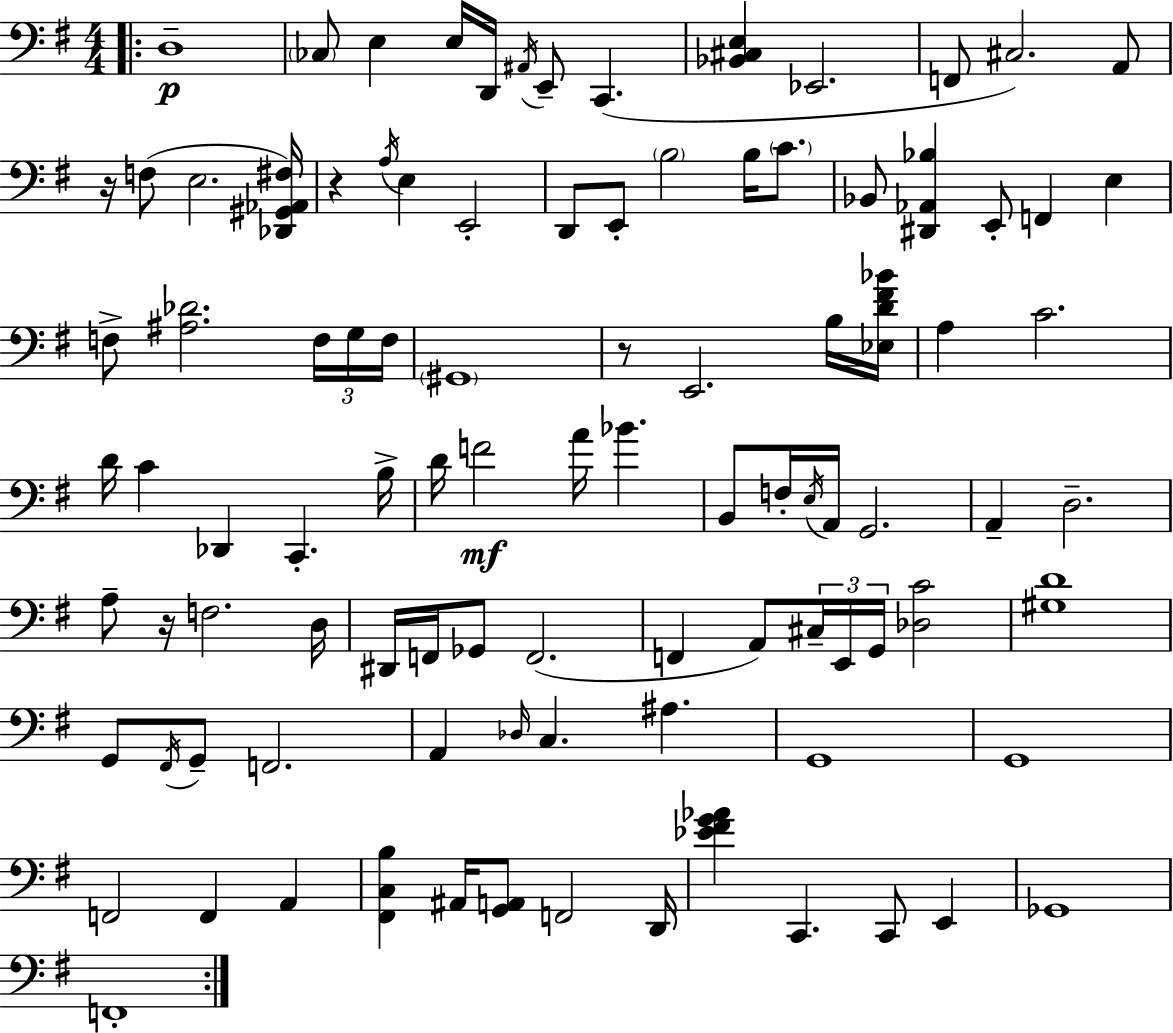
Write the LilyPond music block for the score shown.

{
  \clef bass
  \numericTimeSignature
  \time 4/4
  \key e \minor
  \repeat volta 2 { \bar ".|:" d1--\p | \parenthesize ces8 e4 e16 d,16 \acciaccatura { ais,16 } e,8-- c,4.( | <bes, cis e>4 ees,2. | f,8 cis2.) a,8 | \break r16 f8( e2. <des, gis, aes, fis>16) | r4 \acciaccatura { a16 } e4 e,2-. | d,8 e,8-. \parenthesize b2 b16 \parenthesize c'8. | bes,8 <dis, aes, bes>4 e,8-. f,4 e4 | \break f8-> <ais des'>2. \tuplet 3/2 { f16 g16 f16 } | \parenthesize gis,1 | r8 e,2. b16 <ees d' fis' bes'>16 | a4 c'2. | \break d'16 c'4 des,4 c,4.-. b16-> | d'16 f'2\mf a'16 bes'4. | b,8 f16-. \acciaccatura { e16 } a,16 g,2. | a,4-- d2.-- | \break a8-- r16 f2. d16 | dis,16 f,16 ges,8 f,2.( | f,4 a,8) \tuplet 3/2 { cis16-- e,16 g,16 } <des c'>2 | <gis d'>1 | \break g,8 \acciaccatura { fis,16 } g,8-- f,2. | a,4 \grace { des16 } c4. ais4. | g,1 | g,1 | \break f,2 f,4 a,4 | <fis, c b>4 ais,16 <g, a,>8 f,2 d,16 | <ees' fis' g' aes'>4 c,4. c,8 e,4 | ges,1 | \break f,1-. | }
}